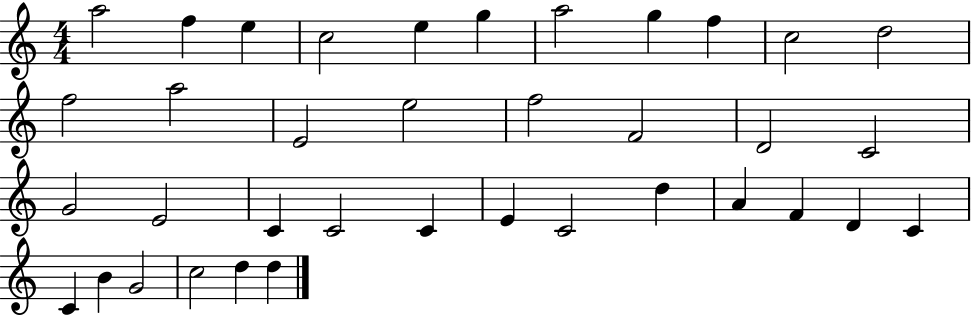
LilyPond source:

{
  \clef treble
  \numericTimeSignature
  \time 4/4
  \key c \major
  a''2 f''4 e''4 | c''2 e''4 g''4 | a''2 g''4 f''4 | c''2 d''2 | \break f''2 a''2 | e'2 e''2 | f''2 f'2 | d'2 c'2 | \break g'2 e'2 | c'4 c'2 c'4 | e'4 c'2 d''4 | a'4 f'4 d'4 c'4 | \break c'4 b'4 g'2 | c''2 d''4 d''4 | \bar "|."
}